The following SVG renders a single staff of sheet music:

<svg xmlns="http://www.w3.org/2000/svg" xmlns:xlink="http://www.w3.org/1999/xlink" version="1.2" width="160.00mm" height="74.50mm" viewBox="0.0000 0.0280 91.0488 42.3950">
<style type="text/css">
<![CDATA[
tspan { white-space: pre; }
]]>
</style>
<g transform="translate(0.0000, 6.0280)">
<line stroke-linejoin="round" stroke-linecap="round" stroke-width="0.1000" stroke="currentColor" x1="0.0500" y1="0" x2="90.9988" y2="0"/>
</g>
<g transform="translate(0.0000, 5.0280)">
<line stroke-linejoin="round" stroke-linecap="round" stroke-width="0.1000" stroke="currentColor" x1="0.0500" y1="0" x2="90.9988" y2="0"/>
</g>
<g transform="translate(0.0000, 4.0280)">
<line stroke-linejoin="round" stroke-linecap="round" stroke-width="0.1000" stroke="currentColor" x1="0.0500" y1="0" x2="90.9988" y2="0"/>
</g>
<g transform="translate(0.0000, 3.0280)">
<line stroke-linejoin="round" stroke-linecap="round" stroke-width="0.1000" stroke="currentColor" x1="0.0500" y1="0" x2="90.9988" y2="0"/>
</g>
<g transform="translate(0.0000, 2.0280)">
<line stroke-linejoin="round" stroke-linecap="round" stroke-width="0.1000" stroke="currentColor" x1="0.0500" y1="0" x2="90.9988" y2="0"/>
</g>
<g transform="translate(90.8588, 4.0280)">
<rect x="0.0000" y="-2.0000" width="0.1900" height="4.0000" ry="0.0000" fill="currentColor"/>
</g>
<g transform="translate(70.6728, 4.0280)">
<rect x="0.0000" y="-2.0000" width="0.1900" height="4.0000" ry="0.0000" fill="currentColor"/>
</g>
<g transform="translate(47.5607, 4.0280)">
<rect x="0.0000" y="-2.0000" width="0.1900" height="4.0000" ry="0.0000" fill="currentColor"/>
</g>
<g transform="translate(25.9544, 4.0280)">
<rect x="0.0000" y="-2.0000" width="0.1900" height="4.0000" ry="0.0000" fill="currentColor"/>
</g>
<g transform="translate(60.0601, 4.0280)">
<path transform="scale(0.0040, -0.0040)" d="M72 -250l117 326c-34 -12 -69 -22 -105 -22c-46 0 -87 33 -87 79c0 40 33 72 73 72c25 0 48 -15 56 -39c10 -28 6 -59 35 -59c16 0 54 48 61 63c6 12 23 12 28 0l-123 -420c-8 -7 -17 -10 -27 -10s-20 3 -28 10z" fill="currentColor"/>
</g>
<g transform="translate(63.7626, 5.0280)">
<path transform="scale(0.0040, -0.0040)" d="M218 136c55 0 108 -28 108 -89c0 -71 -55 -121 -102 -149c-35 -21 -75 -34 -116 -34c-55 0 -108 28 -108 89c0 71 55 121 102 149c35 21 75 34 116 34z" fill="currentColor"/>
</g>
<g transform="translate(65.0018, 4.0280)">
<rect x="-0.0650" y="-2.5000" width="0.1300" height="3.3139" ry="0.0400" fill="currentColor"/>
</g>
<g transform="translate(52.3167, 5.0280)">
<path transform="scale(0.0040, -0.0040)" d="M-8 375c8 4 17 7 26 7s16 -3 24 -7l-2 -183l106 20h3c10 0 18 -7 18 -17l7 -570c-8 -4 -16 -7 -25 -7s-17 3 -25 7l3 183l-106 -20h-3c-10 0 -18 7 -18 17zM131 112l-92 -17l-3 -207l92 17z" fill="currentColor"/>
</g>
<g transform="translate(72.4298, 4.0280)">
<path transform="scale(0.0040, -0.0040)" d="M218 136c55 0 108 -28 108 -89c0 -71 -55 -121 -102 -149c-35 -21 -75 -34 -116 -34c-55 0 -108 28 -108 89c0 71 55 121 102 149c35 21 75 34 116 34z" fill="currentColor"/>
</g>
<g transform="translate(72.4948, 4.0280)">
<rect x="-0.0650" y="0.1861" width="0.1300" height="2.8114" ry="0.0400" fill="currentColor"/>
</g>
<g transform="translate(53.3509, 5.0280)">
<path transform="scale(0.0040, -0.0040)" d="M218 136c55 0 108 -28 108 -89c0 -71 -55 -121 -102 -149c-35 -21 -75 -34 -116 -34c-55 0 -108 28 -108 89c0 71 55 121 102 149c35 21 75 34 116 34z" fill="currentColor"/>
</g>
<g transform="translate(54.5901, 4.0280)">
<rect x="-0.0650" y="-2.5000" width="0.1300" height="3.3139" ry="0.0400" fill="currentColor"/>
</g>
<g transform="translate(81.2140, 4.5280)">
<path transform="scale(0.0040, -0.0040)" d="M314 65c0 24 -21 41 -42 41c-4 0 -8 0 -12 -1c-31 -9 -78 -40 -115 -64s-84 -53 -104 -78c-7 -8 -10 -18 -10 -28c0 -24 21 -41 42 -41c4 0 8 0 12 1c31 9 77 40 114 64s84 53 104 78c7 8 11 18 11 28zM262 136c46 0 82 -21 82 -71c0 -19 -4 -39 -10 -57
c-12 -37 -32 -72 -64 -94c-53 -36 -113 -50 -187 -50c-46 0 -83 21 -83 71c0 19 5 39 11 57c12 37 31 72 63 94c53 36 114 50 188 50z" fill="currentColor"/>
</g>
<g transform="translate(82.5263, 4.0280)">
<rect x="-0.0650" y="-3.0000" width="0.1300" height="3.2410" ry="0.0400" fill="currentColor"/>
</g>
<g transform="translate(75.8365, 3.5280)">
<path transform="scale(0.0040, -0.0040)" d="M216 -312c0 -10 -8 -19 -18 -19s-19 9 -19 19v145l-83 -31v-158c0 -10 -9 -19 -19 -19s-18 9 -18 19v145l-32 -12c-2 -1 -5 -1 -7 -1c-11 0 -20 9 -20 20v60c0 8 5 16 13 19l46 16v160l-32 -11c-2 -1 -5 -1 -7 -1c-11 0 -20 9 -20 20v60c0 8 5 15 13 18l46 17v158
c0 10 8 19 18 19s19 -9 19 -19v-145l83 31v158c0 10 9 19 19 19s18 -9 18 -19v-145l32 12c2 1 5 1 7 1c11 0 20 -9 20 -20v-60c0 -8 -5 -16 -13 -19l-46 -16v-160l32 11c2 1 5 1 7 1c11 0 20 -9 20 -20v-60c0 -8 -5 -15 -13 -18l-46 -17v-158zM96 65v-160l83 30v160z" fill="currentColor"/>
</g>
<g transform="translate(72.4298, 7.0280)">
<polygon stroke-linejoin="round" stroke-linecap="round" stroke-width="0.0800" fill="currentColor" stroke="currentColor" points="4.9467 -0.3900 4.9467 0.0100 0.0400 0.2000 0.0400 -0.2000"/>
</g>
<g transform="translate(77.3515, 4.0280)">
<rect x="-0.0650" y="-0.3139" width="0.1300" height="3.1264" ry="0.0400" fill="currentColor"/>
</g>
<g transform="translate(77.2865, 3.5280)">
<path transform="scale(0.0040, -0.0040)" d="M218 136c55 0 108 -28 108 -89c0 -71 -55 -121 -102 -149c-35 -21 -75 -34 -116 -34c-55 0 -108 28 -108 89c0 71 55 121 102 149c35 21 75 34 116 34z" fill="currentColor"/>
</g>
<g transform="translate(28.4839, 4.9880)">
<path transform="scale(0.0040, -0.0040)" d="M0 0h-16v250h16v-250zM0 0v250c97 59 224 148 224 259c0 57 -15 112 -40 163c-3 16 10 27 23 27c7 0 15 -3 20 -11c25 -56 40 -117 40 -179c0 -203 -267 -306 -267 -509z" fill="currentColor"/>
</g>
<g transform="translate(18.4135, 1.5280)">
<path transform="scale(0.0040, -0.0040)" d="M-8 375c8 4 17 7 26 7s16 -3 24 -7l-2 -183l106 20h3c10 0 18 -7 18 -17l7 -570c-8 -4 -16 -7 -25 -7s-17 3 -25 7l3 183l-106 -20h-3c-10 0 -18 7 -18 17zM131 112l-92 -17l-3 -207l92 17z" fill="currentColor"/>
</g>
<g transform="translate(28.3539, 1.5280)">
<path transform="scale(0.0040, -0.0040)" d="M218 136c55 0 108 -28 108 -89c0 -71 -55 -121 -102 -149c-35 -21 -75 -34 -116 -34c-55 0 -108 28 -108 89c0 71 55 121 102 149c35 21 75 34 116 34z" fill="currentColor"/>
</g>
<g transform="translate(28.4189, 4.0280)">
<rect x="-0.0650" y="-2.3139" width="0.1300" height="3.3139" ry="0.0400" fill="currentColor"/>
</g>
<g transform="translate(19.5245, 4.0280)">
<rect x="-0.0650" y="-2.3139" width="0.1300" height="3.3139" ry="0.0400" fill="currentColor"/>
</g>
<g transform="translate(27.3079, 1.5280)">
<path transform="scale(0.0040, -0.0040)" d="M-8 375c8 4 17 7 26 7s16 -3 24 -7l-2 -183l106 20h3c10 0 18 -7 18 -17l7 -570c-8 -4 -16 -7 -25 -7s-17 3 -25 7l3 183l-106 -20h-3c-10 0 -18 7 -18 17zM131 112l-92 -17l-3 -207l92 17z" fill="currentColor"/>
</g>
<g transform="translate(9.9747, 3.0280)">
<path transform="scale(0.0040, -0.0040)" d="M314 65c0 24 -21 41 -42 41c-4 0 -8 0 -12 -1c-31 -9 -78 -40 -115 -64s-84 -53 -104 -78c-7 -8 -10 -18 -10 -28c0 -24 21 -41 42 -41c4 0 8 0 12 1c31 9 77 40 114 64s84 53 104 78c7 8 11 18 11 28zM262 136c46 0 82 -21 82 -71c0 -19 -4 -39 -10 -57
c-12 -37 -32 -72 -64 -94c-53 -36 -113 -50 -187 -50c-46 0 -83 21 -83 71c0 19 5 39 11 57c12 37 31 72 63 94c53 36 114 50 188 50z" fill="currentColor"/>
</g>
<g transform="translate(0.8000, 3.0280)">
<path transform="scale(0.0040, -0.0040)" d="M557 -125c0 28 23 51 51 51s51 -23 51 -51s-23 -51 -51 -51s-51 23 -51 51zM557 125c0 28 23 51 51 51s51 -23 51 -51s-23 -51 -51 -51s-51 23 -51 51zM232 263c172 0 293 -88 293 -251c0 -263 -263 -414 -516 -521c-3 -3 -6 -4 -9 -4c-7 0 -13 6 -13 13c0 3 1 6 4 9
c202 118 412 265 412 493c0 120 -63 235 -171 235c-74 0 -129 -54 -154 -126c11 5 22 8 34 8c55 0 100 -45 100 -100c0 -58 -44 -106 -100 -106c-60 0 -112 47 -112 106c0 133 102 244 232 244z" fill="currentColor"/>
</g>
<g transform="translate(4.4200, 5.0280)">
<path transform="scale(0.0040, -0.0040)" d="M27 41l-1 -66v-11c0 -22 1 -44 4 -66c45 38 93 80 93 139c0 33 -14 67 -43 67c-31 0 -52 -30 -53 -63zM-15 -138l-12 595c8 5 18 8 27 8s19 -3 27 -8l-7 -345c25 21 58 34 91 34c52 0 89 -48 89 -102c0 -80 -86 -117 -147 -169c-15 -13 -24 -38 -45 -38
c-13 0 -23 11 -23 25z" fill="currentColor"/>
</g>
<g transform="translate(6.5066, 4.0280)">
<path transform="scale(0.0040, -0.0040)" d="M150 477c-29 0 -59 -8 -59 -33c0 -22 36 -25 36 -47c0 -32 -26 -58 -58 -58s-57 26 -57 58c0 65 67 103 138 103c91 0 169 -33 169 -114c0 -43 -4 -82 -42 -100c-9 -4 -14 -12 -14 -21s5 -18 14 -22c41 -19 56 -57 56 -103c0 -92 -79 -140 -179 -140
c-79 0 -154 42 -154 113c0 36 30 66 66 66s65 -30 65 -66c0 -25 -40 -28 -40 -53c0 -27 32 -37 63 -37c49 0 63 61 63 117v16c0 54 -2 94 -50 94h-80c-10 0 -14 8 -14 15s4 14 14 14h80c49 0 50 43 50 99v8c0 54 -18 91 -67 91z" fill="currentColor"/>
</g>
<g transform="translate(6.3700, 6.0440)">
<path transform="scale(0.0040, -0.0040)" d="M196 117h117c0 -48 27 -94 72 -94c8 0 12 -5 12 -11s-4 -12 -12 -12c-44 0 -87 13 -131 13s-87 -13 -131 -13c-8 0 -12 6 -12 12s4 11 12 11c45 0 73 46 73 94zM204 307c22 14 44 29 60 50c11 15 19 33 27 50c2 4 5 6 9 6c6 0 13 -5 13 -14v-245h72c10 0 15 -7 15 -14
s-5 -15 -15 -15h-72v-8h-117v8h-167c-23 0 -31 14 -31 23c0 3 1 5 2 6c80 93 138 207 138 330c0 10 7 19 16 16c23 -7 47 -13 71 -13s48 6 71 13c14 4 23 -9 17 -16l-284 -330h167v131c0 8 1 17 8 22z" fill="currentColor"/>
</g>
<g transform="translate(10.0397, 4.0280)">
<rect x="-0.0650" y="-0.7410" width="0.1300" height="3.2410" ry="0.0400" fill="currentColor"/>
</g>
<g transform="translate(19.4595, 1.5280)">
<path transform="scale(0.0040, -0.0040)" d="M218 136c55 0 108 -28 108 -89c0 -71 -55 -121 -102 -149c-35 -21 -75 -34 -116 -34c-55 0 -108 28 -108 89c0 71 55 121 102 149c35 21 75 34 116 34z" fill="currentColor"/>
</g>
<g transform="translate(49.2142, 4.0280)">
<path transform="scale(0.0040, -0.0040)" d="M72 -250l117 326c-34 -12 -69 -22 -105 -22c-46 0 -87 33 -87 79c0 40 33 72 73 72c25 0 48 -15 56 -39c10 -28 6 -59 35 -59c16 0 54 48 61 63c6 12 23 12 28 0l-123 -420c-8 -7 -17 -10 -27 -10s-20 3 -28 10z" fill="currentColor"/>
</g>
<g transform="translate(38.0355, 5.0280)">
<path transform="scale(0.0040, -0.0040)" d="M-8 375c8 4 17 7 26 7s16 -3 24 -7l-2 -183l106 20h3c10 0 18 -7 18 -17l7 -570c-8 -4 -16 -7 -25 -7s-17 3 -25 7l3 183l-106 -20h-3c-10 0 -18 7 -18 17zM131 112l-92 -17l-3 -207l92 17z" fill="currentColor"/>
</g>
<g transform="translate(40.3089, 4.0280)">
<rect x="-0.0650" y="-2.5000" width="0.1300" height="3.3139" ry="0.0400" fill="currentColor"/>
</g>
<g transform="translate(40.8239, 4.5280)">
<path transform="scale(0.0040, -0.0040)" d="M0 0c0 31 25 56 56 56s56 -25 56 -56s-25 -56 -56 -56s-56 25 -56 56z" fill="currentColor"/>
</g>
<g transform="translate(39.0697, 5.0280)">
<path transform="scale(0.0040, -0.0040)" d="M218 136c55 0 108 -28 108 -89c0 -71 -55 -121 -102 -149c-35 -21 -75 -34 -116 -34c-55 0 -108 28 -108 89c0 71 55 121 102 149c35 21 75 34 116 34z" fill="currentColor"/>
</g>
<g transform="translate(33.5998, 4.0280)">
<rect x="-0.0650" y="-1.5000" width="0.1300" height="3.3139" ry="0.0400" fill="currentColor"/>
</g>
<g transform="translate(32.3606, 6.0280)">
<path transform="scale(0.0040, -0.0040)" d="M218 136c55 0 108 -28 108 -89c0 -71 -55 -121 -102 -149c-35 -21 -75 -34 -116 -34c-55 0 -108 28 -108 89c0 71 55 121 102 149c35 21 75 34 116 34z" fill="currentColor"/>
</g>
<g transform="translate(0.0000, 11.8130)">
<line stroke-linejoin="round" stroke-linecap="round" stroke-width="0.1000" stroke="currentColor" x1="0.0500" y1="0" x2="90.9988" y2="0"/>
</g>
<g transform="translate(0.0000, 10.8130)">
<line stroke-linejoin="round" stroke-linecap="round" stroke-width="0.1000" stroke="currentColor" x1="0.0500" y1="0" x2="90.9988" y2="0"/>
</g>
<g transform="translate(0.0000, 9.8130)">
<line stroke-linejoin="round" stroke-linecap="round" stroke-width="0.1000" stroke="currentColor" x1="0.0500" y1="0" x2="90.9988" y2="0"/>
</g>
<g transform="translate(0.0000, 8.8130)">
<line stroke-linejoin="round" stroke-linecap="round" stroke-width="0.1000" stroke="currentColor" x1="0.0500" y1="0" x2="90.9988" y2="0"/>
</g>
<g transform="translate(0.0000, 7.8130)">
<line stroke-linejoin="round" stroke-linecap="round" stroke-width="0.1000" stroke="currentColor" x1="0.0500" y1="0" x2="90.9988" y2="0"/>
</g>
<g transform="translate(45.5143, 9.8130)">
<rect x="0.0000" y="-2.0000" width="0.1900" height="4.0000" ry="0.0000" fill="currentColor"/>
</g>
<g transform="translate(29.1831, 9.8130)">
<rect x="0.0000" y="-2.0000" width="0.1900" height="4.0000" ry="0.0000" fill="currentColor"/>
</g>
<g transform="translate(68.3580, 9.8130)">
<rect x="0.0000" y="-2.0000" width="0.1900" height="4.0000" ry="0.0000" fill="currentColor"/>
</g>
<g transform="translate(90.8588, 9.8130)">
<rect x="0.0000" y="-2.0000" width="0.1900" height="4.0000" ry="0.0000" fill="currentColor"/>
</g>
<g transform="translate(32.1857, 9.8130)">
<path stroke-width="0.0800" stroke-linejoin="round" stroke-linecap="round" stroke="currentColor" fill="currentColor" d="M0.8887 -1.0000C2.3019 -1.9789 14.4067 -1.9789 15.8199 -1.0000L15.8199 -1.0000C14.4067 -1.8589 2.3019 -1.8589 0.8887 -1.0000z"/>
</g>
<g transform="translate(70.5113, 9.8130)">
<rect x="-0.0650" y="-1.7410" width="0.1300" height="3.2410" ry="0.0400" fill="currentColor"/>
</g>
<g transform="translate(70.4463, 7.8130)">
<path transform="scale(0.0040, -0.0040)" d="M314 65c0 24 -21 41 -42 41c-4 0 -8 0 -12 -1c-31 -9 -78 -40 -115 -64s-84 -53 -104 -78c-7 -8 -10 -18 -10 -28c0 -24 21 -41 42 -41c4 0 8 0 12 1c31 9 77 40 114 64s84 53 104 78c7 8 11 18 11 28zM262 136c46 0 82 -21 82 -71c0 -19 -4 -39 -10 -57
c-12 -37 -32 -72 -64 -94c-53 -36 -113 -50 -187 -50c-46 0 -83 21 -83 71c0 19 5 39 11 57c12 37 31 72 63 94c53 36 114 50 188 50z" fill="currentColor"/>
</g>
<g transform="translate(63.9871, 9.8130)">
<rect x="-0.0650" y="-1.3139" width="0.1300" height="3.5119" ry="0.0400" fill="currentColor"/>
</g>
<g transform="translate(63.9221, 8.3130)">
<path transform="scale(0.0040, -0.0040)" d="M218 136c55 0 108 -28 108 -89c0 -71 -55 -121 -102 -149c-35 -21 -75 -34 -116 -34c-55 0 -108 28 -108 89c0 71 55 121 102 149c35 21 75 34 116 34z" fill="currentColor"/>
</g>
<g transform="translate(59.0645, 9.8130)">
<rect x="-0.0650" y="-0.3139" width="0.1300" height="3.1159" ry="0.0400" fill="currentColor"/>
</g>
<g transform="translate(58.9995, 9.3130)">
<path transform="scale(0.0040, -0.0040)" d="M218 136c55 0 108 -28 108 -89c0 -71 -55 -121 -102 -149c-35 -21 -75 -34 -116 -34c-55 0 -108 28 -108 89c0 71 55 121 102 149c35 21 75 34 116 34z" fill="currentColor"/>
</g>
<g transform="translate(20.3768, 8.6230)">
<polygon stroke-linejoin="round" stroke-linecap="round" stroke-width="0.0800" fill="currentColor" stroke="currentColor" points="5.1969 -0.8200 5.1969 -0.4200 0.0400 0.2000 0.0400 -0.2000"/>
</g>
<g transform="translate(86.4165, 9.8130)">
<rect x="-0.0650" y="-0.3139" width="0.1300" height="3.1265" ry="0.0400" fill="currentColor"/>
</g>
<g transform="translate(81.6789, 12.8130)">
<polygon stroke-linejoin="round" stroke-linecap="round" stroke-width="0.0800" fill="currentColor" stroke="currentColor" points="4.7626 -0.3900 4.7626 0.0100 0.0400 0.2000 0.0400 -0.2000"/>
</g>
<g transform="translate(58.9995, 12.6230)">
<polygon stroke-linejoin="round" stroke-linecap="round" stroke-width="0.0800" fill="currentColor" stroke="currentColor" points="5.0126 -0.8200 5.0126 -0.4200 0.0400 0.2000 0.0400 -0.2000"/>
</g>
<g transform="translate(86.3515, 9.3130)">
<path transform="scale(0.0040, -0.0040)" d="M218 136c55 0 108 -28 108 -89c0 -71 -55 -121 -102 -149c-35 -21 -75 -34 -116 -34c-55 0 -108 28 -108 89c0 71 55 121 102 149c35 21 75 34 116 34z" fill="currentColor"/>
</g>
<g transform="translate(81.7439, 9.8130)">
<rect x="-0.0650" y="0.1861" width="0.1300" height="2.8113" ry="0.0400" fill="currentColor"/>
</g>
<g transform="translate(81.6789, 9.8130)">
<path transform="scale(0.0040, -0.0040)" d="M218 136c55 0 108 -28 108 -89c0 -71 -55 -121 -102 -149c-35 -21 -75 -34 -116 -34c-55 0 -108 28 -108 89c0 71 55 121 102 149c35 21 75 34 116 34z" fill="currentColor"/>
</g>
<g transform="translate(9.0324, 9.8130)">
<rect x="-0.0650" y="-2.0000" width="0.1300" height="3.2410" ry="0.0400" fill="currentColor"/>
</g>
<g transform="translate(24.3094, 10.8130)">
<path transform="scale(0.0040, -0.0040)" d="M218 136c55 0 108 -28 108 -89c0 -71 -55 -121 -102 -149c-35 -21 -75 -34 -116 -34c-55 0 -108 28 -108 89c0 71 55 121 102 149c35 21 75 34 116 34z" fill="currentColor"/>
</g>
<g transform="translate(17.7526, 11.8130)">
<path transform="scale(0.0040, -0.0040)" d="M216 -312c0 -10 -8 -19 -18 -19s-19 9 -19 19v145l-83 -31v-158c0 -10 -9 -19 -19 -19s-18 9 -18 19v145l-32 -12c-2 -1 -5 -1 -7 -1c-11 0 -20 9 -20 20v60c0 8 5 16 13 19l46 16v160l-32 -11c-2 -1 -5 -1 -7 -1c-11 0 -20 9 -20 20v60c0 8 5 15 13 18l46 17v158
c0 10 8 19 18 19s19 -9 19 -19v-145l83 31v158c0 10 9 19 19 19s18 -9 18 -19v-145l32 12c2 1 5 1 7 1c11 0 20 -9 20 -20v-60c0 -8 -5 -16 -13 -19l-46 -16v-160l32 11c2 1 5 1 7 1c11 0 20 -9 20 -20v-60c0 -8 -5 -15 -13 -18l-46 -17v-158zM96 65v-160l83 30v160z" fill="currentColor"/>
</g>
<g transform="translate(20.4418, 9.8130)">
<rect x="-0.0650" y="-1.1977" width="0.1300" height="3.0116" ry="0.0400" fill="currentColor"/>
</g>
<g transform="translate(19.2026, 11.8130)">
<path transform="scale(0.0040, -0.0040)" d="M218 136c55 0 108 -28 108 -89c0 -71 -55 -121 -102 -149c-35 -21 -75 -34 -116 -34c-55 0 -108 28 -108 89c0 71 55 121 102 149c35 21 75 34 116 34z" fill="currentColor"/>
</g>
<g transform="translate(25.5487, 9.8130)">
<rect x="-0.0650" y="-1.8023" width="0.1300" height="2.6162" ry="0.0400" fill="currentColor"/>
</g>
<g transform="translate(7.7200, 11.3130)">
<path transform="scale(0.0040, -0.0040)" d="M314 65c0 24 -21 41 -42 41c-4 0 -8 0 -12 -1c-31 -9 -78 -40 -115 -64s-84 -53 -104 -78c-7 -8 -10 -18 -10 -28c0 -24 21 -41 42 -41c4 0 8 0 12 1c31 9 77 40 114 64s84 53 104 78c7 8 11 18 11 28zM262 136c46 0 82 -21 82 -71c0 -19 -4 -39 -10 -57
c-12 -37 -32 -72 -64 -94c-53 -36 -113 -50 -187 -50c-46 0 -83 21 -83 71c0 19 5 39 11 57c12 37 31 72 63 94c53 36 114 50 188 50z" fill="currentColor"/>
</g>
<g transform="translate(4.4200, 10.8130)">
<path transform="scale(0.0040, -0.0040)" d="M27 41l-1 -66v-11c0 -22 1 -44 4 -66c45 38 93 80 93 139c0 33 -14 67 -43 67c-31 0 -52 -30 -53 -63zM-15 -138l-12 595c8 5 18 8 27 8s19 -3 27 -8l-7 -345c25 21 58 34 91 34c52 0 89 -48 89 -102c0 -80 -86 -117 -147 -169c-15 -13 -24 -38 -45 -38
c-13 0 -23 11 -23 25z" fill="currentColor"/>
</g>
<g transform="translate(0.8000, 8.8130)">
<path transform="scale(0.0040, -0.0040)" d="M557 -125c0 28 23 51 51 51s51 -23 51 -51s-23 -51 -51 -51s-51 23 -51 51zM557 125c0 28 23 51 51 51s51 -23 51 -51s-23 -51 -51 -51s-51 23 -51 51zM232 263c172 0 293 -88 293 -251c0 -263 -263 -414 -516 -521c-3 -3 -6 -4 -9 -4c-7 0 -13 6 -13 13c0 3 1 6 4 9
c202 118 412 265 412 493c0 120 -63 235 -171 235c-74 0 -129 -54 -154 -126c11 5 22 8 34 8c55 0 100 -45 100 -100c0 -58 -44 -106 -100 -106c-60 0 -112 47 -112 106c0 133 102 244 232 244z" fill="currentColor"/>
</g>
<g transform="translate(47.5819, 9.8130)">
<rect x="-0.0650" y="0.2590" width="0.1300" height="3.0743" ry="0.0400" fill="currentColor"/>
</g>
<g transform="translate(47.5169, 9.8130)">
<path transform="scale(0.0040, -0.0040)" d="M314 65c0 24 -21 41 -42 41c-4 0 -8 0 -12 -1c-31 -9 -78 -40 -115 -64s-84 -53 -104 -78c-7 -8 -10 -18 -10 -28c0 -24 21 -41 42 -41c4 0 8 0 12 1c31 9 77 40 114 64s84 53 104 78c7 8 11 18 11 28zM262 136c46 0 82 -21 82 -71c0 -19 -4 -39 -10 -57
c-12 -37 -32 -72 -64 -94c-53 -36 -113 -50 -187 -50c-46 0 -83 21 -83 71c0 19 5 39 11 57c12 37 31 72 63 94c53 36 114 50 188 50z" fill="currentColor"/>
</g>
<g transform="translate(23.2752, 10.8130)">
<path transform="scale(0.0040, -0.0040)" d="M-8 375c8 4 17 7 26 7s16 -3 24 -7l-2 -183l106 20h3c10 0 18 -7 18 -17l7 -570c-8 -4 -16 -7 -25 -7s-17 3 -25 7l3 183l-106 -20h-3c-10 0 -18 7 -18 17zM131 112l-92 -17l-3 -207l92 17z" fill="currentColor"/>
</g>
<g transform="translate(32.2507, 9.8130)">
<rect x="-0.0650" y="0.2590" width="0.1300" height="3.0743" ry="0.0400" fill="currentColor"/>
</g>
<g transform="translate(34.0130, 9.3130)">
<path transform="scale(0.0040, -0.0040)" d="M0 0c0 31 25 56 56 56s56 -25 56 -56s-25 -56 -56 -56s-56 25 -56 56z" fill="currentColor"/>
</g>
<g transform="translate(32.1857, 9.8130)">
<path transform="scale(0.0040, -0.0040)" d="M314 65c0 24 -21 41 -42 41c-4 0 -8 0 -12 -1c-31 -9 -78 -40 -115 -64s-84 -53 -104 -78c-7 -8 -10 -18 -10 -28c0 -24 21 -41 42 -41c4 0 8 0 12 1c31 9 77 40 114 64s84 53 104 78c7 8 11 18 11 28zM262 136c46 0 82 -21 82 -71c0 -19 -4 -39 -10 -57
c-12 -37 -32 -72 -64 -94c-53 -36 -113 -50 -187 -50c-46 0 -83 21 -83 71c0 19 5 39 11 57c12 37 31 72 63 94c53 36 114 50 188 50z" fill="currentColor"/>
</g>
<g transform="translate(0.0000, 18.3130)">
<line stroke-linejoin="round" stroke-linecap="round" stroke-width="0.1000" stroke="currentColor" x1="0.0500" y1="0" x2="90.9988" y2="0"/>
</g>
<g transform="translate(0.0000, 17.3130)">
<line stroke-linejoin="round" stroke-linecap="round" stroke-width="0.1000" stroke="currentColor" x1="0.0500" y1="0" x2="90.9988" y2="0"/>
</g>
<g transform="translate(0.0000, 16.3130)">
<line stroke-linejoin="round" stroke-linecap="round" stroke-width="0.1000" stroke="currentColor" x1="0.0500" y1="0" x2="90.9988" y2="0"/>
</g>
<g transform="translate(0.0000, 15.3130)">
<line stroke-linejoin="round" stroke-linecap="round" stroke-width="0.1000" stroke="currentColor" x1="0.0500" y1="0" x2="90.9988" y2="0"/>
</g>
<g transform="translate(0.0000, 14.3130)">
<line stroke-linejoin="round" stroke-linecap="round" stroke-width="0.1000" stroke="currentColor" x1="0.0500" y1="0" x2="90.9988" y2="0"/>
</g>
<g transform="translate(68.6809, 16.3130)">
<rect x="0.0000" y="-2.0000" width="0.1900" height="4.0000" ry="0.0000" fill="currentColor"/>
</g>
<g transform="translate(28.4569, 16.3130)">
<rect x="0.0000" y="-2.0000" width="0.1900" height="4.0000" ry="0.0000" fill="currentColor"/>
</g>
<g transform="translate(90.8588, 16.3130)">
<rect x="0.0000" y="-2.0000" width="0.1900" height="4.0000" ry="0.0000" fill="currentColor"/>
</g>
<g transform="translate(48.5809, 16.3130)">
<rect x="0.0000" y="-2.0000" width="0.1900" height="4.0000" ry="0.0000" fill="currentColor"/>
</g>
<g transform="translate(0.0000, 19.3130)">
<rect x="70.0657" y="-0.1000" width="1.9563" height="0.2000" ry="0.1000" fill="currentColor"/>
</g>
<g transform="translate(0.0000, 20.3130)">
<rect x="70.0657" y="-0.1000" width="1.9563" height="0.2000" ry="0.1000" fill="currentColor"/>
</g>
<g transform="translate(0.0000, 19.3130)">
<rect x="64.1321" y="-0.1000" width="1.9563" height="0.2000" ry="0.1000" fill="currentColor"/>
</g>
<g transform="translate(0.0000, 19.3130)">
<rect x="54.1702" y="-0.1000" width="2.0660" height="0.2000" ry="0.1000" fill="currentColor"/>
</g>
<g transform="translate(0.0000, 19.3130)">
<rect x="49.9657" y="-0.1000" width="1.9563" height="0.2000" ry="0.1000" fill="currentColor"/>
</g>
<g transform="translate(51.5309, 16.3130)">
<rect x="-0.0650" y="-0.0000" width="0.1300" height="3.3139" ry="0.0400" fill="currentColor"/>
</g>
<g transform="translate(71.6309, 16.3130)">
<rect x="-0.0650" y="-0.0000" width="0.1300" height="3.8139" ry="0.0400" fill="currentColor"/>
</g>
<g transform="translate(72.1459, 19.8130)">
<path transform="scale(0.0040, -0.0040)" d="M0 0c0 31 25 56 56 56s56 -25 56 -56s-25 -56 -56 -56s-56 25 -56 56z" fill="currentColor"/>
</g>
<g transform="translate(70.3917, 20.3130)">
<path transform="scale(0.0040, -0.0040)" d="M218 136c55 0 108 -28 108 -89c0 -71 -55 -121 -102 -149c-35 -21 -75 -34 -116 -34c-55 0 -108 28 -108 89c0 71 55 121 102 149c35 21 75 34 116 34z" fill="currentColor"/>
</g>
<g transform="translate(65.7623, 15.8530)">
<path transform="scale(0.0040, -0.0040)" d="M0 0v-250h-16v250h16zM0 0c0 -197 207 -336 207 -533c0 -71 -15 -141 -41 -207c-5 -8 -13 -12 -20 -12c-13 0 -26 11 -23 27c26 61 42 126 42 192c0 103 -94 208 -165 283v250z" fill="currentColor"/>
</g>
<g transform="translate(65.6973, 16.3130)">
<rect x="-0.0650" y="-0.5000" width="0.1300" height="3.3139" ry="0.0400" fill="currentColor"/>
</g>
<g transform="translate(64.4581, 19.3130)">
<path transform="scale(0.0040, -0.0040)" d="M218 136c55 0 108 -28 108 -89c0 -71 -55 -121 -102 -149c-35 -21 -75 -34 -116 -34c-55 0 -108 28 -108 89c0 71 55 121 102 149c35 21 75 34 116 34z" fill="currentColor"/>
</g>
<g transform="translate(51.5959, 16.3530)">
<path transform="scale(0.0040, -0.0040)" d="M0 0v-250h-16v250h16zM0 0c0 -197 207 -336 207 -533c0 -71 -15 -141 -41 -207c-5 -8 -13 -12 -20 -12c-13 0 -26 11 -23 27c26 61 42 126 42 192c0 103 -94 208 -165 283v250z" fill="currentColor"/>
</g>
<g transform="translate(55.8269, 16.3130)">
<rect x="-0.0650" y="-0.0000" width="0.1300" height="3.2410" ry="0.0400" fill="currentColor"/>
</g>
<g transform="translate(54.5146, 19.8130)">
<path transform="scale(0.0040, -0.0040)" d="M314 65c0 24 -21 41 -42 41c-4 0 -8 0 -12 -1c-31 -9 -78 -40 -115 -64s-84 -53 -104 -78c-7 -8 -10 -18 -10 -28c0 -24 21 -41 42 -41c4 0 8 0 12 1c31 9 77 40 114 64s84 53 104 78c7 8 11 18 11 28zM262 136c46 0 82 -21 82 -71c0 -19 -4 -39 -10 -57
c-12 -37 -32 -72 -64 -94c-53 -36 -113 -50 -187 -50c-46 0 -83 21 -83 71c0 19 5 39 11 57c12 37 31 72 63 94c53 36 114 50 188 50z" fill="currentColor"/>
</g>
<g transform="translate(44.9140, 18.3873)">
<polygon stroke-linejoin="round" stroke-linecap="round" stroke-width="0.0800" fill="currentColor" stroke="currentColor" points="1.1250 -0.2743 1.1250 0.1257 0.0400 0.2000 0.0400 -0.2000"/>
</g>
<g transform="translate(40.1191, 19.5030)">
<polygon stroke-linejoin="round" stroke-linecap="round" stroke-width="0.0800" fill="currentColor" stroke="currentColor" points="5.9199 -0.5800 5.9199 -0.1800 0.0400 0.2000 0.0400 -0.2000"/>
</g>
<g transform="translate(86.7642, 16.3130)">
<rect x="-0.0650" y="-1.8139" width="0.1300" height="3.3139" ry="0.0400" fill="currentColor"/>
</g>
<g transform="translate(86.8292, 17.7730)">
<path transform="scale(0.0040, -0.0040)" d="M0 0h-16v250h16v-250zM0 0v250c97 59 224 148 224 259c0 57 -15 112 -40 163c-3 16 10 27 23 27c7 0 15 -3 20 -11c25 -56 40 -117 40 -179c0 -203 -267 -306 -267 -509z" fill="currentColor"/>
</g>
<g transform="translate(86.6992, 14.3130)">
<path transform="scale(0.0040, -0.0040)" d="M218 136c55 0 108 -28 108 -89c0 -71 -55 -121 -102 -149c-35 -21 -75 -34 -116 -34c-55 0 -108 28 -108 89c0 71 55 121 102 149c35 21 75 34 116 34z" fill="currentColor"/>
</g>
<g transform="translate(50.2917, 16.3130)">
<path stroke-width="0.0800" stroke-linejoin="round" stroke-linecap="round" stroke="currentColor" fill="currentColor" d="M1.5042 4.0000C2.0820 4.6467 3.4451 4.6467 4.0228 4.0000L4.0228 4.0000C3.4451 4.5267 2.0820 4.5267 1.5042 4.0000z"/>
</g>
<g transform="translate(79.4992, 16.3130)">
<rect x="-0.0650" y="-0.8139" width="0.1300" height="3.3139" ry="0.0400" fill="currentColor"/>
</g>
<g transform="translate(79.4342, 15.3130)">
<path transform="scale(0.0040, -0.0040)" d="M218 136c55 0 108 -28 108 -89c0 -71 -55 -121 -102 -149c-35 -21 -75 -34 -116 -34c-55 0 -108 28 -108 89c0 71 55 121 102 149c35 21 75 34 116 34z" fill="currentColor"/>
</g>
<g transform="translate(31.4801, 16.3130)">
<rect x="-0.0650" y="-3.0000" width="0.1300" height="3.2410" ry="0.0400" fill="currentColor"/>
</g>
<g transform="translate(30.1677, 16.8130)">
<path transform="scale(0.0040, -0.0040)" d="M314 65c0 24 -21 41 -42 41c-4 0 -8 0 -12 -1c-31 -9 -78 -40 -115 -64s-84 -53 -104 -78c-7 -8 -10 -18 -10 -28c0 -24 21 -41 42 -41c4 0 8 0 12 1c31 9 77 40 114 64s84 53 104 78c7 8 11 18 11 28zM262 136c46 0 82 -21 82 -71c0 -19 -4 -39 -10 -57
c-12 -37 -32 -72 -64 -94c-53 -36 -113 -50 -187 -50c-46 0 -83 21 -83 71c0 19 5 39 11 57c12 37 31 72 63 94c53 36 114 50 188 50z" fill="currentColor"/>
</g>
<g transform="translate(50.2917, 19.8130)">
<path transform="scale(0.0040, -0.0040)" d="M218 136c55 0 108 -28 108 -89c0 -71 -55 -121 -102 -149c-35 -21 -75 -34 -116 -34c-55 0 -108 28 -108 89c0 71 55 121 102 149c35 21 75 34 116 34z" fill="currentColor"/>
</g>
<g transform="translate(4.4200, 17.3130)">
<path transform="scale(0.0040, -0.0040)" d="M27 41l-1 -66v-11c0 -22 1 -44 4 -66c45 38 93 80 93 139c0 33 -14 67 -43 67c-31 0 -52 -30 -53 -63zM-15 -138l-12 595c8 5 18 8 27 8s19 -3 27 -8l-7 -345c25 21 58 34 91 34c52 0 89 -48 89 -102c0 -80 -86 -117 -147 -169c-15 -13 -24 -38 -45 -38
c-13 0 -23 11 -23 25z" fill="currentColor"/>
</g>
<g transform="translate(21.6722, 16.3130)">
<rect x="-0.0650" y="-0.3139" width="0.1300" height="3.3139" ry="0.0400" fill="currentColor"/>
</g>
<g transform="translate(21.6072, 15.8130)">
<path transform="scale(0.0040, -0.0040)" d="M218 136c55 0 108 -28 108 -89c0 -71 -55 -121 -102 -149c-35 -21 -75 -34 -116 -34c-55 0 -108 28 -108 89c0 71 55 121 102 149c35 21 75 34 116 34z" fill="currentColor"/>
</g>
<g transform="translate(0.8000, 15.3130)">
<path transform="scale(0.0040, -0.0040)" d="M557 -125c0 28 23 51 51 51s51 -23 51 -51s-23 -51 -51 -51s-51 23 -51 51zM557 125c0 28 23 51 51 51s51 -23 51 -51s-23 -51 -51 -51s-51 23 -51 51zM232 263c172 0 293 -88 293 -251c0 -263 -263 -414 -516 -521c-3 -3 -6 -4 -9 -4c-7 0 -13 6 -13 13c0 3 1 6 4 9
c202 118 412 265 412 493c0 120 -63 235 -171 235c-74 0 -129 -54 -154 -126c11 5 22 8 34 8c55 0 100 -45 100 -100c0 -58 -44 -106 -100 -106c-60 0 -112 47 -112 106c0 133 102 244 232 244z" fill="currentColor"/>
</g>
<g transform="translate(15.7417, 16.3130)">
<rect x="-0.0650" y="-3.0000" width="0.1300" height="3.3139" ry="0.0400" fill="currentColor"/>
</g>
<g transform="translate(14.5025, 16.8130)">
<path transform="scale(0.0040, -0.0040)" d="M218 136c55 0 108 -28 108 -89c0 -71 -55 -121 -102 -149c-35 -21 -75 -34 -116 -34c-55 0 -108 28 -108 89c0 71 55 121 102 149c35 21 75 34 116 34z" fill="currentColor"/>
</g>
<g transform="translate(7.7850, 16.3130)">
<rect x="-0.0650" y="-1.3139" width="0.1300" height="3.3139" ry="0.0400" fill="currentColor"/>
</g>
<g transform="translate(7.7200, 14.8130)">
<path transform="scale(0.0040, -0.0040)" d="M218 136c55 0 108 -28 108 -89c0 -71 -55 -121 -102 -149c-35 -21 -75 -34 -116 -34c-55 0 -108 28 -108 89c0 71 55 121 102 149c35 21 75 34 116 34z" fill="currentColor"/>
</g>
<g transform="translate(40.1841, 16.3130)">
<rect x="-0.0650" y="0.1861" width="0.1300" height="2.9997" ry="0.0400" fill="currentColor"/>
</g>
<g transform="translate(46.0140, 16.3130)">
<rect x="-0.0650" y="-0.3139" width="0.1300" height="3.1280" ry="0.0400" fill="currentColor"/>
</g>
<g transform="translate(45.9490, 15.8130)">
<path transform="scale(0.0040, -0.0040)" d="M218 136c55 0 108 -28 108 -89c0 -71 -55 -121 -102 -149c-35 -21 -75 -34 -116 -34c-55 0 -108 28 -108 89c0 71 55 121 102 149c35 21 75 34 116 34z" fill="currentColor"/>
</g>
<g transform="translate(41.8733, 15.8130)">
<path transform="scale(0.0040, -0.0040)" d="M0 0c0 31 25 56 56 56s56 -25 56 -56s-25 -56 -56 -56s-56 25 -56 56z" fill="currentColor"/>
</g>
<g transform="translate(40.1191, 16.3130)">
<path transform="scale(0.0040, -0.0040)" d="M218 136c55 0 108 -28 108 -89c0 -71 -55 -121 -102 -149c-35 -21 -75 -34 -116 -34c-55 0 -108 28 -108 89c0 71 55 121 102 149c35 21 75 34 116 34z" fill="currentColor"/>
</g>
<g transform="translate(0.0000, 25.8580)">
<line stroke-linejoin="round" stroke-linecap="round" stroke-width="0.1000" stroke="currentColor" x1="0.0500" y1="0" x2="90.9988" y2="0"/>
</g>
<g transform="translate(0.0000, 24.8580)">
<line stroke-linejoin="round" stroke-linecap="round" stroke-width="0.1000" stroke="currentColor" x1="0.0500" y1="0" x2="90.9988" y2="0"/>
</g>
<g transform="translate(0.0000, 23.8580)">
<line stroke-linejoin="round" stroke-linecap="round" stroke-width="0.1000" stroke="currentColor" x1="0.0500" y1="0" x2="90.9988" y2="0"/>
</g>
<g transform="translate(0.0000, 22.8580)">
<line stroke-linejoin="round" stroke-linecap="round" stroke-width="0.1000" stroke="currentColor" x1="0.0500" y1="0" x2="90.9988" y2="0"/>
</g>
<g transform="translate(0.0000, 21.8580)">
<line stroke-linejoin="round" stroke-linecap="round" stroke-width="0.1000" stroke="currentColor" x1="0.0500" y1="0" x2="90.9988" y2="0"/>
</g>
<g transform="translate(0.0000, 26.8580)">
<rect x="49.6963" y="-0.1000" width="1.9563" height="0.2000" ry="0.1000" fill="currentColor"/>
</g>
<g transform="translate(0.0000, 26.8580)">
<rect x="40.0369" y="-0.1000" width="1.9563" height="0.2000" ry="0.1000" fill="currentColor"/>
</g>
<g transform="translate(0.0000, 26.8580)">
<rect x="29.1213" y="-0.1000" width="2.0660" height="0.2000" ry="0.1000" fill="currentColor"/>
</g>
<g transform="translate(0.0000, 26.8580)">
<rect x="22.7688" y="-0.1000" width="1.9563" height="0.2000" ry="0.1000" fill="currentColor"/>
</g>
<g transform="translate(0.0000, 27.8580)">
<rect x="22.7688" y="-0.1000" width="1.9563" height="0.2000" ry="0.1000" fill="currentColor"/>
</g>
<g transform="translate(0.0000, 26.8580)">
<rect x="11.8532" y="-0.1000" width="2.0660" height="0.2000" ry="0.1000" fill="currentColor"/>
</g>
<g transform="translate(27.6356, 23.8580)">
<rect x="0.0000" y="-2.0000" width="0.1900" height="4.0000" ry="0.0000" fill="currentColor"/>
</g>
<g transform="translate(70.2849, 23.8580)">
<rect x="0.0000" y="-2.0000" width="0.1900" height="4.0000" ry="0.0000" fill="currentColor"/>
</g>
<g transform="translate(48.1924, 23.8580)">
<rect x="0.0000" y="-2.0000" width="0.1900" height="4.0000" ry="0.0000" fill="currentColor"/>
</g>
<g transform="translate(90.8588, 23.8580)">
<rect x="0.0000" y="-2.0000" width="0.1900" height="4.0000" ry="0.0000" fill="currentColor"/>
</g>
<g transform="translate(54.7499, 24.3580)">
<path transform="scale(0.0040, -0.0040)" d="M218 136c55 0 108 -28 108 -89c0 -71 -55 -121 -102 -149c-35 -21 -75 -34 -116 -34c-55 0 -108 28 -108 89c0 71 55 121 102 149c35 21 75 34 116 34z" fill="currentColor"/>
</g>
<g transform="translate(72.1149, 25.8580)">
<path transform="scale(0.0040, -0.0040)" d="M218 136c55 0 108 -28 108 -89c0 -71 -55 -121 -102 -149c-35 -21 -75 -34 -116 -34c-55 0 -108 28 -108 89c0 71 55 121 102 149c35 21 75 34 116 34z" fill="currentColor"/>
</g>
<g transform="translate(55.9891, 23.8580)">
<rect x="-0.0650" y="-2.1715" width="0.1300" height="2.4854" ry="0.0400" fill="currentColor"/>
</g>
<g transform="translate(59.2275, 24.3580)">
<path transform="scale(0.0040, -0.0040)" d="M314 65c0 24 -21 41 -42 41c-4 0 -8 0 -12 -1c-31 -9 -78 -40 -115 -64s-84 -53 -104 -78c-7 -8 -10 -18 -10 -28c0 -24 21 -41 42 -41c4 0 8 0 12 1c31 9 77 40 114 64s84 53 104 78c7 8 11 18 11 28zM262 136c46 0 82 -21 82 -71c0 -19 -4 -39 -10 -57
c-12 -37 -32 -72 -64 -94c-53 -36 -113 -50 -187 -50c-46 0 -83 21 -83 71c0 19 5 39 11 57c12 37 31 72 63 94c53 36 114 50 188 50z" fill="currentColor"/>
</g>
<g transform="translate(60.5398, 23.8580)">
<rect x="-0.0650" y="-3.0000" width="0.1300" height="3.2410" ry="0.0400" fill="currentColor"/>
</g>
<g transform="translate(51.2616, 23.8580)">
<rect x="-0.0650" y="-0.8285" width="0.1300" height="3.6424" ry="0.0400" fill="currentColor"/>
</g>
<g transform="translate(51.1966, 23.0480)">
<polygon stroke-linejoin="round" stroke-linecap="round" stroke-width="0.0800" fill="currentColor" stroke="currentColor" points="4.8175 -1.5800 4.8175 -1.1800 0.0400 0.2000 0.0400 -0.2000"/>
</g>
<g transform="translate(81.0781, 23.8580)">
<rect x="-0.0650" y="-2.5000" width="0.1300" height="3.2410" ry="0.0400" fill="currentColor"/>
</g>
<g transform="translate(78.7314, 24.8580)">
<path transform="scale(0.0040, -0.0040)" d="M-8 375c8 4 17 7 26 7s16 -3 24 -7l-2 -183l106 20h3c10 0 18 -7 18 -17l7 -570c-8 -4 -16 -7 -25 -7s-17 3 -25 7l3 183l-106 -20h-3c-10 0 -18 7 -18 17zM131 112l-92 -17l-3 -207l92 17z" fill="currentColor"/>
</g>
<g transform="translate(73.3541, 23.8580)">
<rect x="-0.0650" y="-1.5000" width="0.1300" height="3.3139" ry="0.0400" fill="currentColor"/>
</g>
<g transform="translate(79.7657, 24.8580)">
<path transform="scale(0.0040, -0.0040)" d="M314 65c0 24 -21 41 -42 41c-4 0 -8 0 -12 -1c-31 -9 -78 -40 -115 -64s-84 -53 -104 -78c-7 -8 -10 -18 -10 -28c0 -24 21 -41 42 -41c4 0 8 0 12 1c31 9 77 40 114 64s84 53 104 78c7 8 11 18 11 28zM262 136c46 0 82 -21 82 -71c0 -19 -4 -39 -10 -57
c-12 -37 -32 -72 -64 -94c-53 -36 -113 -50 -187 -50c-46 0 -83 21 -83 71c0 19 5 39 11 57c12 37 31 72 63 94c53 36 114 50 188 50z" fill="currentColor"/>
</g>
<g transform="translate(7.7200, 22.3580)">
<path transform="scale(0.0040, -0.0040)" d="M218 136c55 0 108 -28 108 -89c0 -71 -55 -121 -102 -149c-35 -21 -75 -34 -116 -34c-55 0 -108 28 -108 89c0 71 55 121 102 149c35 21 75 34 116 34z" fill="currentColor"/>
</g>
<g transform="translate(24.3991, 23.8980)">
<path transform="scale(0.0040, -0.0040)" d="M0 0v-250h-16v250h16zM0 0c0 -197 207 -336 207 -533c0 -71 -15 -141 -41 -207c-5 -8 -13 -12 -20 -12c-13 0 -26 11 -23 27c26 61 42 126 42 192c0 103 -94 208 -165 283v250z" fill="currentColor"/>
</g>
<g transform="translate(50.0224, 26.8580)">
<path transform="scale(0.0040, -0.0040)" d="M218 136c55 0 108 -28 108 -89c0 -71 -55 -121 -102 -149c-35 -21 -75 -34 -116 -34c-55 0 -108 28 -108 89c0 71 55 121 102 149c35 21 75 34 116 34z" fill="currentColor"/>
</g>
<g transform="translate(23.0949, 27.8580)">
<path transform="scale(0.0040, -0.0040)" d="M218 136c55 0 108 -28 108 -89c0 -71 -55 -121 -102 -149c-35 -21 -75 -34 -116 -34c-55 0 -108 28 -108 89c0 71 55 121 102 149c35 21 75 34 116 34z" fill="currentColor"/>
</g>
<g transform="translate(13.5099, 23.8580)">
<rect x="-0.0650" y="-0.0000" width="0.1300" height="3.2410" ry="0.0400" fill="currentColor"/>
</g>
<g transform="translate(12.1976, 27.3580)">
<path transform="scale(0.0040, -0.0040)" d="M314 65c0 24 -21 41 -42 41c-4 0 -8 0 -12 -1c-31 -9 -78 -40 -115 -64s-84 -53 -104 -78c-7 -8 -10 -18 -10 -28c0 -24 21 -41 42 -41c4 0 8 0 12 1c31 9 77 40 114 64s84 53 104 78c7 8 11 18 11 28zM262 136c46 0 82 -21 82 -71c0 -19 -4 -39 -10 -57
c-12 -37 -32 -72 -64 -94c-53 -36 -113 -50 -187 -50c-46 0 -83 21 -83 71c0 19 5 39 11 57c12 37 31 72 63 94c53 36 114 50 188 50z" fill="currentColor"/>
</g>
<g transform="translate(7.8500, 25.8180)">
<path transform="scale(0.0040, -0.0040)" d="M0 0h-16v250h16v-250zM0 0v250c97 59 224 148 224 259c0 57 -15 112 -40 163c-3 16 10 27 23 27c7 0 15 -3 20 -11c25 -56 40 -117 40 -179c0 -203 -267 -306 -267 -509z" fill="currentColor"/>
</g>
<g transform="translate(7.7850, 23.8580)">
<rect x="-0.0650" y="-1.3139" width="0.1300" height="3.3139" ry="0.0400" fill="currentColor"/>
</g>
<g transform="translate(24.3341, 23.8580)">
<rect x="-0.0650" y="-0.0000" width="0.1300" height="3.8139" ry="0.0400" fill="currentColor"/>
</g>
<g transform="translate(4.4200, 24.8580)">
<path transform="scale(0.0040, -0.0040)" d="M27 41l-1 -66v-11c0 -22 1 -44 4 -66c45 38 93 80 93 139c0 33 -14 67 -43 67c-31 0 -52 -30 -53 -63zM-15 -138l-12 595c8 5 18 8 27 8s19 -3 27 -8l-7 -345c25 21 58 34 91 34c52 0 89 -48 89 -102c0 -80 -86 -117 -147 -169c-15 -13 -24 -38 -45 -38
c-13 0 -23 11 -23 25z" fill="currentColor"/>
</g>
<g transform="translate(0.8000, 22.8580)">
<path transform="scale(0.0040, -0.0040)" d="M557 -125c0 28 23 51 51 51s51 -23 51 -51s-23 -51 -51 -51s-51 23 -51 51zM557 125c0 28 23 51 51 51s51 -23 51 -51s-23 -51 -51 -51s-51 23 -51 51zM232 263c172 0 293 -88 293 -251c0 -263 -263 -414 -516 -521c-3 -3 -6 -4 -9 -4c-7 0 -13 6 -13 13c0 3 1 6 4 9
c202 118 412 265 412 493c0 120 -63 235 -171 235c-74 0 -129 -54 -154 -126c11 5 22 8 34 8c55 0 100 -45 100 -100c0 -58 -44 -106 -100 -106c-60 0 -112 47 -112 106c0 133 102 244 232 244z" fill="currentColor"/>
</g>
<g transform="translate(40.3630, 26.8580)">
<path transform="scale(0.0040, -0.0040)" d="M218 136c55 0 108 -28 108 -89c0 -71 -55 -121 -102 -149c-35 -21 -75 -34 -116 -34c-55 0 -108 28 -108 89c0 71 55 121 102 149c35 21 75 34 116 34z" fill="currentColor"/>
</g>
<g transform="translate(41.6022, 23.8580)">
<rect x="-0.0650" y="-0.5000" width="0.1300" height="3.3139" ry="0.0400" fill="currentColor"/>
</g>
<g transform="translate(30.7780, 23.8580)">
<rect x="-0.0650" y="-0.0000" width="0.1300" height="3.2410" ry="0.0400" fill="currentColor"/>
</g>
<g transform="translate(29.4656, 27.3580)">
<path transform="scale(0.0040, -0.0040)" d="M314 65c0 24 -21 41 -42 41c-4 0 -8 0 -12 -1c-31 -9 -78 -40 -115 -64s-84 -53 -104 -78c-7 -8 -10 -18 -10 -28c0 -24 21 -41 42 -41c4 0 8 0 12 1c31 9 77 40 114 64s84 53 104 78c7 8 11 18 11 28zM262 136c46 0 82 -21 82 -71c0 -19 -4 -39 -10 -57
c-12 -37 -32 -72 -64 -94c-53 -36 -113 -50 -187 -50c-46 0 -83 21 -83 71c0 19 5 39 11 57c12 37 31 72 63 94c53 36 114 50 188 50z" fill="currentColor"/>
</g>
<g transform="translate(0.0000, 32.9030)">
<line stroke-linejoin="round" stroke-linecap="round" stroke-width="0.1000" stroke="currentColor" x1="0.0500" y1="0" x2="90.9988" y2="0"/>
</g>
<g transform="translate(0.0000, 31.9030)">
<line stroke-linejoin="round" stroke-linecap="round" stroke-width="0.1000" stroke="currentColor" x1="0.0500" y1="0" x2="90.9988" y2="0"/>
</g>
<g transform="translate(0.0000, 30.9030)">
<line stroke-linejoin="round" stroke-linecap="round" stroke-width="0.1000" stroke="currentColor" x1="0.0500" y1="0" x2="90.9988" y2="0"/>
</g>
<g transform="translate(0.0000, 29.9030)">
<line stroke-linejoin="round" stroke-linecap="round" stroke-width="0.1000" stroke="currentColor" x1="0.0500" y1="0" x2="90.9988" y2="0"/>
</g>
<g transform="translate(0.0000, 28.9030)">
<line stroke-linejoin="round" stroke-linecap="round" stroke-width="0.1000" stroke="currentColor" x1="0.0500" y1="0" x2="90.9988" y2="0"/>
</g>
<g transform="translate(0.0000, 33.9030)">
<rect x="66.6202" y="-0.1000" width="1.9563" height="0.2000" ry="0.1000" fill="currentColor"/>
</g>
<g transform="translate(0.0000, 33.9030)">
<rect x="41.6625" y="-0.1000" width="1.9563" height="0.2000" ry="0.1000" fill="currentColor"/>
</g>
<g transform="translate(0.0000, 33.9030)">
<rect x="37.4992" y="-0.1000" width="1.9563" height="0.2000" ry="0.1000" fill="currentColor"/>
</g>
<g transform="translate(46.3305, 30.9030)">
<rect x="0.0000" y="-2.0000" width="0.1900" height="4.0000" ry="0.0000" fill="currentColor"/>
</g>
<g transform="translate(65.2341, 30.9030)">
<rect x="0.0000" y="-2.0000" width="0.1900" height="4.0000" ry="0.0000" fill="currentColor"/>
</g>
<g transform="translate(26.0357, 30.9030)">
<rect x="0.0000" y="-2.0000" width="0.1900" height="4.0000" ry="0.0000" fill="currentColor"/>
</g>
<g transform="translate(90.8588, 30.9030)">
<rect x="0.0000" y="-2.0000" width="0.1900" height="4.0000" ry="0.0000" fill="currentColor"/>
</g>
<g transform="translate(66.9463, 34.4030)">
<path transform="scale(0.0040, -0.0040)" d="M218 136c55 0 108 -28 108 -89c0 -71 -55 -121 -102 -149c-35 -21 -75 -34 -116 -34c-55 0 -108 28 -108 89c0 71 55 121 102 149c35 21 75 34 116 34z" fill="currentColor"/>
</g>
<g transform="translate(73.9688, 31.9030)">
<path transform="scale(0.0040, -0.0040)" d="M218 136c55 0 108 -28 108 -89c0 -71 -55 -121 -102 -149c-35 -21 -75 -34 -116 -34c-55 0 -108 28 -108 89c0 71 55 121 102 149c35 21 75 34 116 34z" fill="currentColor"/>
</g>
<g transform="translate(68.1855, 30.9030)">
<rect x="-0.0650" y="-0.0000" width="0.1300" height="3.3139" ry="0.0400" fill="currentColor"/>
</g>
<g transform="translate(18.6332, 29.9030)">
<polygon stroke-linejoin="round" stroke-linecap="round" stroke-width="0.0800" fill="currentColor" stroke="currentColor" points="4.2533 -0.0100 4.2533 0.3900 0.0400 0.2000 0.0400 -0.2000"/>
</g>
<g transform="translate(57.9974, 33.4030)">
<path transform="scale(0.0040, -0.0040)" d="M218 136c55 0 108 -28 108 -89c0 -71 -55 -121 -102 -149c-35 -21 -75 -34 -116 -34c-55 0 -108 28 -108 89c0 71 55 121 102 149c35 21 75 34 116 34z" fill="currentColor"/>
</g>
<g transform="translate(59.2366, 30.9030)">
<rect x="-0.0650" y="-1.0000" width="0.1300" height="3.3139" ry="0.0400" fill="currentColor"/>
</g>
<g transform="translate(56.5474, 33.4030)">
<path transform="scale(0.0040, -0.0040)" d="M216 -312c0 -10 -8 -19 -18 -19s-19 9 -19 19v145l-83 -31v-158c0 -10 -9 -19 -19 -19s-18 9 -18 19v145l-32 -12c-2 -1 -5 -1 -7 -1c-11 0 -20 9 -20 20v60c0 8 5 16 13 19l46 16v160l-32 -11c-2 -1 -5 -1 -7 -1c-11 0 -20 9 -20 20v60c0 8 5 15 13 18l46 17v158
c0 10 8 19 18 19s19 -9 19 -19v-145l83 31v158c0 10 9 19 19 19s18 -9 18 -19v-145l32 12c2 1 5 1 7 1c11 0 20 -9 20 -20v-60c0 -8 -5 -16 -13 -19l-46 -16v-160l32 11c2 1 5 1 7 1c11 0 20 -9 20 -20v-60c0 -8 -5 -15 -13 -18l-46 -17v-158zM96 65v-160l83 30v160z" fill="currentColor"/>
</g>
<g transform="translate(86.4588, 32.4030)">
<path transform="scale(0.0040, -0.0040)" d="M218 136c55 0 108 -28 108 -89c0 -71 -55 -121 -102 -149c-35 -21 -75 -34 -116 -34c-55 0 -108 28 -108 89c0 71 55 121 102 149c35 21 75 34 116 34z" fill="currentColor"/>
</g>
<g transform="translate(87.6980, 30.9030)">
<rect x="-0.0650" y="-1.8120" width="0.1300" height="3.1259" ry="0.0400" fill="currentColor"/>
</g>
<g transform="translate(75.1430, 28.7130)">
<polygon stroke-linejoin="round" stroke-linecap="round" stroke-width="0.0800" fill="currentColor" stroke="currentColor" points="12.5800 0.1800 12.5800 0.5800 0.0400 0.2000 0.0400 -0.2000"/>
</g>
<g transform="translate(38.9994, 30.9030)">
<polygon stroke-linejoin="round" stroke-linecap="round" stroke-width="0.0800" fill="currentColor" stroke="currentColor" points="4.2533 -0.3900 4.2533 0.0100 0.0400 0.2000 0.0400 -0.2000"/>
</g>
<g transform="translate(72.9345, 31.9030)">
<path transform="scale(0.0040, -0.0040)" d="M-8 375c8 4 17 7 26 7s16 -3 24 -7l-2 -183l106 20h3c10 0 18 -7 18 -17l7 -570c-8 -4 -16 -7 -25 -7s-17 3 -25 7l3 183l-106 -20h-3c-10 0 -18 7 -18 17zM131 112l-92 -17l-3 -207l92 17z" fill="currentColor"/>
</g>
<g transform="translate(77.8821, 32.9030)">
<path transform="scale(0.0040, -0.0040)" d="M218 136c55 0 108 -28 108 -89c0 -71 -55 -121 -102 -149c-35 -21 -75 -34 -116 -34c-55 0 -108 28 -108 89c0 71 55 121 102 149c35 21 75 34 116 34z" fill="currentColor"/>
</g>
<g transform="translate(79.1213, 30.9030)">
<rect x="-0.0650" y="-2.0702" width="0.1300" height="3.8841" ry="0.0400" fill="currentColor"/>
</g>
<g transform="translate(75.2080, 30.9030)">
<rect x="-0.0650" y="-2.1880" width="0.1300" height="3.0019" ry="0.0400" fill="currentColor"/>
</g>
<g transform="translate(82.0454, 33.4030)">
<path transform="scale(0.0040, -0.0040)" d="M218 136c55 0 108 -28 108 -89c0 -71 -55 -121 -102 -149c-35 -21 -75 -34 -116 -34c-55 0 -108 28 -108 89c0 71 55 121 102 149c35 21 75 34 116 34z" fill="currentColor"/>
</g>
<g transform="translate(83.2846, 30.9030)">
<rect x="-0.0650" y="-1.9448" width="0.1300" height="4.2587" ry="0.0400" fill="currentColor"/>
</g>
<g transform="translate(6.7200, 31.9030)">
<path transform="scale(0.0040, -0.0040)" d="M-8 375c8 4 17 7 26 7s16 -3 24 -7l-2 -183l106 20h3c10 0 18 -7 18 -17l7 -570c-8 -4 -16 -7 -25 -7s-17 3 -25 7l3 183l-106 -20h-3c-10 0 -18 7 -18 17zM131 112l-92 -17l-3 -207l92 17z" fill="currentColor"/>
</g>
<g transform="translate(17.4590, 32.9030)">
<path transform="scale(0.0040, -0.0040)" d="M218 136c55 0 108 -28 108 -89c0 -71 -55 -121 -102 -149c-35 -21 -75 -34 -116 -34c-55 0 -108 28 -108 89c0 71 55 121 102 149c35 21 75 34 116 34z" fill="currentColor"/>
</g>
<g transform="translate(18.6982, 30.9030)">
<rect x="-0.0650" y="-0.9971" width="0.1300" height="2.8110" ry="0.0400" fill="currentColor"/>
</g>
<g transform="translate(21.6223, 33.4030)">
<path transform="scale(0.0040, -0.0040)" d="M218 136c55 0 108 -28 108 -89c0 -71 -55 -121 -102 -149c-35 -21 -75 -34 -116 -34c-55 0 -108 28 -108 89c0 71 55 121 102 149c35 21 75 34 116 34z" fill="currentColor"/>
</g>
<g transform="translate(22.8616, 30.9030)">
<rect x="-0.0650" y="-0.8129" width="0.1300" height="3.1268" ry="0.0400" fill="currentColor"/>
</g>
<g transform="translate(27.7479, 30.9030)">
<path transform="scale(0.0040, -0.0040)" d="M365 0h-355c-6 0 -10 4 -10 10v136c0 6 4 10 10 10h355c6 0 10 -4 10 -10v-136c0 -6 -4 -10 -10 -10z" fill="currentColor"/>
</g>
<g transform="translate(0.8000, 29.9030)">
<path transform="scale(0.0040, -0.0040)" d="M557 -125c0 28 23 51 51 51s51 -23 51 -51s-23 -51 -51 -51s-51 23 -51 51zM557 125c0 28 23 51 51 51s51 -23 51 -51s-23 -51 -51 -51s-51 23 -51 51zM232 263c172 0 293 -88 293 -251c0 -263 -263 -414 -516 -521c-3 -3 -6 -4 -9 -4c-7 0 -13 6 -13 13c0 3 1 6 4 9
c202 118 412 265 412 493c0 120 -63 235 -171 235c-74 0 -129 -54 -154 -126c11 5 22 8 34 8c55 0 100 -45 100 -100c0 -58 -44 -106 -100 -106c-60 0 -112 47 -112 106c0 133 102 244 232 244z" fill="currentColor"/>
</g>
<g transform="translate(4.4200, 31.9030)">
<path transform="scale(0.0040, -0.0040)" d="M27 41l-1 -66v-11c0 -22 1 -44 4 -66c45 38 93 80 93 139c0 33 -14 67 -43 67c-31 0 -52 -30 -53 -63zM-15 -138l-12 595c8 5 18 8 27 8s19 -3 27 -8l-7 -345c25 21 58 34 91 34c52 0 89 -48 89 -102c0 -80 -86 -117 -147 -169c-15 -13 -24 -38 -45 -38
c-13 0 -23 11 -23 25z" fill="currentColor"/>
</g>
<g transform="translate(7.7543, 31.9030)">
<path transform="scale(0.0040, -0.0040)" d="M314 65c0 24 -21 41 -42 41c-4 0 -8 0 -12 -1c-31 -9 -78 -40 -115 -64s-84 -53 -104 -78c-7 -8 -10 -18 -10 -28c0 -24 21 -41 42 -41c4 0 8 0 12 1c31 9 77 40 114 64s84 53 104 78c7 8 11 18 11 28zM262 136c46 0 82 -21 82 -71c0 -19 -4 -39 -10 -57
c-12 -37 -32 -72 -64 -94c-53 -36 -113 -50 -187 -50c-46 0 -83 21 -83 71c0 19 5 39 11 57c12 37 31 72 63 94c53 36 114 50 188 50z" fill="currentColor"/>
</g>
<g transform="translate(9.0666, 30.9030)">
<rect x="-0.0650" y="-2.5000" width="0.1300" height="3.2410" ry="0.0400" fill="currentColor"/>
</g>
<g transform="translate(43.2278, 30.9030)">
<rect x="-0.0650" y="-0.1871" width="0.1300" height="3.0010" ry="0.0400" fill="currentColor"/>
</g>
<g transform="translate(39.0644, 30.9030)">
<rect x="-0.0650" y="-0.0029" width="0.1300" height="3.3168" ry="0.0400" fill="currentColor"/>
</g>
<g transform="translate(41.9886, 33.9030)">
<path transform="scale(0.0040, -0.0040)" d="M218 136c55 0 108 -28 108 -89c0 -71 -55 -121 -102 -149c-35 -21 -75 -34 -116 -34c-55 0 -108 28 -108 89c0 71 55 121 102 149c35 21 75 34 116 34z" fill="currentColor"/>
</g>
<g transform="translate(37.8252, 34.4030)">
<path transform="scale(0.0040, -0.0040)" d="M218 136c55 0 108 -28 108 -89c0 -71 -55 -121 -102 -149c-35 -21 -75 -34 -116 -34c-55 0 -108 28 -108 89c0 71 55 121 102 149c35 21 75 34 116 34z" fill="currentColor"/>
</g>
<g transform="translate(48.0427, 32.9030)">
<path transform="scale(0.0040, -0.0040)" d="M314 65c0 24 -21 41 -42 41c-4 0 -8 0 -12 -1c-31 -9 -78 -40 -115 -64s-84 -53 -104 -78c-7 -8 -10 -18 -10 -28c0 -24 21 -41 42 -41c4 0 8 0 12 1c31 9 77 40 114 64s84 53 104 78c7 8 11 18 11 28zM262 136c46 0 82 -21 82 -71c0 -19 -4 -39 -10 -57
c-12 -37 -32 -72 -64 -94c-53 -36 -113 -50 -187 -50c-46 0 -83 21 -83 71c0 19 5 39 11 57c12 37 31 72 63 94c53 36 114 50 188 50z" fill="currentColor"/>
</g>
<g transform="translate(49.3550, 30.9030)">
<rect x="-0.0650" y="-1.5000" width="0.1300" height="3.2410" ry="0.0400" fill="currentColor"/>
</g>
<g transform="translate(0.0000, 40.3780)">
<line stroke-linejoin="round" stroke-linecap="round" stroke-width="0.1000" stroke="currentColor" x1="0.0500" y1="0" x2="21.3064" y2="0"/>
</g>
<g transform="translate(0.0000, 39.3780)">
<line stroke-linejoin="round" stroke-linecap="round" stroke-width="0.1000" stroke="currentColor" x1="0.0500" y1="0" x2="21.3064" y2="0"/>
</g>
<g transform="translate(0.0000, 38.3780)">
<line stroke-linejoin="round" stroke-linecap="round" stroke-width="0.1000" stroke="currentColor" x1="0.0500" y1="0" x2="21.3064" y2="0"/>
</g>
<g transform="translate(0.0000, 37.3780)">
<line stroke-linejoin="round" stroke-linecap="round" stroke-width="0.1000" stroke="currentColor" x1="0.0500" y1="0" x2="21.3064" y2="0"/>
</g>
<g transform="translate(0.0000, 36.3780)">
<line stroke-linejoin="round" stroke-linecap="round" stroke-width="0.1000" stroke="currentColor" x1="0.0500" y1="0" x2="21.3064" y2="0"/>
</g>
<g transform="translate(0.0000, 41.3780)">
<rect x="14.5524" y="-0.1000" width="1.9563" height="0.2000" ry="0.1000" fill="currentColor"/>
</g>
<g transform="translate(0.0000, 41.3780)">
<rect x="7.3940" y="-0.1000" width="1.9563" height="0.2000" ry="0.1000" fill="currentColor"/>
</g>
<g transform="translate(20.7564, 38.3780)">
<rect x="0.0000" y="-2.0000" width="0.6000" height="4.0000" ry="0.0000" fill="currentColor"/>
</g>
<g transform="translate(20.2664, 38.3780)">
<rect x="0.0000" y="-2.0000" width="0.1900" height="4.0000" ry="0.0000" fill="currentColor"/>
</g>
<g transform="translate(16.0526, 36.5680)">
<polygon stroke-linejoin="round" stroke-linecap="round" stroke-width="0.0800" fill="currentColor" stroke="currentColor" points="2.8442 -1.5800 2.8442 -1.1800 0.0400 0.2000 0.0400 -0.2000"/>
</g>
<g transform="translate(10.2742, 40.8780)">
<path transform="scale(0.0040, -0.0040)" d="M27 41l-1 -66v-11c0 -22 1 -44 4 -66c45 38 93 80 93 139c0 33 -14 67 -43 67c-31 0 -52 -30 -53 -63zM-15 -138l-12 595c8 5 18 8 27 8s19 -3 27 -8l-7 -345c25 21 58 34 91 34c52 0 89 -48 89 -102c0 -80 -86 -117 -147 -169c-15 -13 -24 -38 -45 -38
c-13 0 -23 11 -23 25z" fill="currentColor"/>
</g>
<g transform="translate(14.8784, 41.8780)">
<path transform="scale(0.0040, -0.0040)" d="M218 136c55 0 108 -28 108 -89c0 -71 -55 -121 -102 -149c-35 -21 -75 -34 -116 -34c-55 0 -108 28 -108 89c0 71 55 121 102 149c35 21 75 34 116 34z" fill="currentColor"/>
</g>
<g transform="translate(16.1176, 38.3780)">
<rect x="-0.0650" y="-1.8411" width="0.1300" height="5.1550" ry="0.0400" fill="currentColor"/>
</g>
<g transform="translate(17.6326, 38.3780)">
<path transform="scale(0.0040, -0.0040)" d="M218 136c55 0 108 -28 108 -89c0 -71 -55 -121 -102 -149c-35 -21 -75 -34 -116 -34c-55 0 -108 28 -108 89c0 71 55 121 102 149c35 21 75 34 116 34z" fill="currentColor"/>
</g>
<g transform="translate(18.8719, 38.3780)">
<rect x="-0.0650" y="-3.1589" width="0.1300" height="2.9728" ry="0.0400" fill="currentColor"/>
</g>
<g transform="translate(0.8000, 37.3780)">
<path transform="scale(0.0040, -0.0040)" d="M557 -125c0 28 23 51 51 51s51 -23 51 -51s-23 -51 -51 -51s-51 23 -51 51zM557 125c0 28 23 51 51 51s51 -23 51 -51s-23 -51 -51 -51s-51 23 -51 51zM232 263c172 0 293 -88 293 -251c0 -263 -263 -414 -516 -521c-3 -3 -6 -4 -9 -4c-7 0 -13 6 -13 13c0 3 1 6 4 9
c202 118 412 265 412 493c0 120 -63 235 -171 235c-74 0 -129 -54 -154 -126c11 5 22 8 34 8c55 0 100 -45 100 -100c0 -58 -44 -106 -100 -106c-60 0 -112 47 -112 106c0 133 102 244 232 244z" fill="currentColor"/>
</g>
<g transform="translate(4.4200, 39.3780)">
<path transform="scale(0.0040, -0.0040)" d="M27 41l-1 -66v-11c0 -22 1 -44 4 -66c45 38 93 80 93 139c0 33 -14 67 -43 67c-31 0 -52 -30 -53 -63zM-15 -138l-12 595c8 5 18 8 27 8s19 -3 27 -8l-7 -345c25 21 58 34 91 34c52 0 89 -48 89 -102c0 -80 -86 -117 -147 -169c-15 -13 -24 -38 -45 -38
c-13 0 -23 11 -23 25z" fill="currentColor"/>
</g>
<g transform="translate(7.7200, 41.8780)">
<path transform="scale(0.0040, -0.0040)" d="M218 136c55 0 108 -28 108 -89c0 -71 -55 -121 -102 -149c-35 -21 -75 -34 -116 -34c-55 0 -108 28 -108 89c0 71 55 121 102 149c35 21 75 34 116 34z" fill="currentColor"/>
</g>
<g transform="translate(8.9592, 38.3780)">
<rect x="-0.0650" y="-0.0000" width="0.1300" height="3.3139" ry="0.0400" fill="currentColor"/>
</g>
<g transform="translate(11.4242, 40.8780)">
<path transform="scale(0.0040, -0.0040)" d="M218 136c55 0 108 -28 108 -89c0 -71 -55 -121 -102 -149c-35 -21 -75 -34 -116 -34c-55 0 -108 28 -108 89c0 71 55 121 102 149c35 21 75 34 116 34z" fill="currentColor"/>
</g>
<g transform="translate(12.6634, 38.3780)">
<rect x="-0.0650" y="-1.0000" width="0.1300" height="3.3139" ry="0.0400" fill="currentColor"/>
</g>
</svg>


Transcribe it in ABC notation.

X:1
T:
M:3/4
L:1/8
K:F clef=bass
F,4 =B,2 | =B, G,,2 =B,,3 | z =B,,2 z =B,,2 | D, ^E, C,4 |
A,,4 ^G,, =B,, | D,6- | D,4 E, G, | A,4 D, E, |
G,2 C,2 E,2 | C,4 D,3/2 E,/2 | D,,- D,,4 E,, | C,,3 F,2 A, |
G, D,,4 C,, | D,,4 E,,2 | E,, C, C,4 | G,,2 =B,,4 |
=B,,4 G,, F,, | z4 D,, E,, | G,,4 ^F,,2 | D,,2 =B,, G,, F,, A,, |
D,,2 _F,,2 D,, D, |]